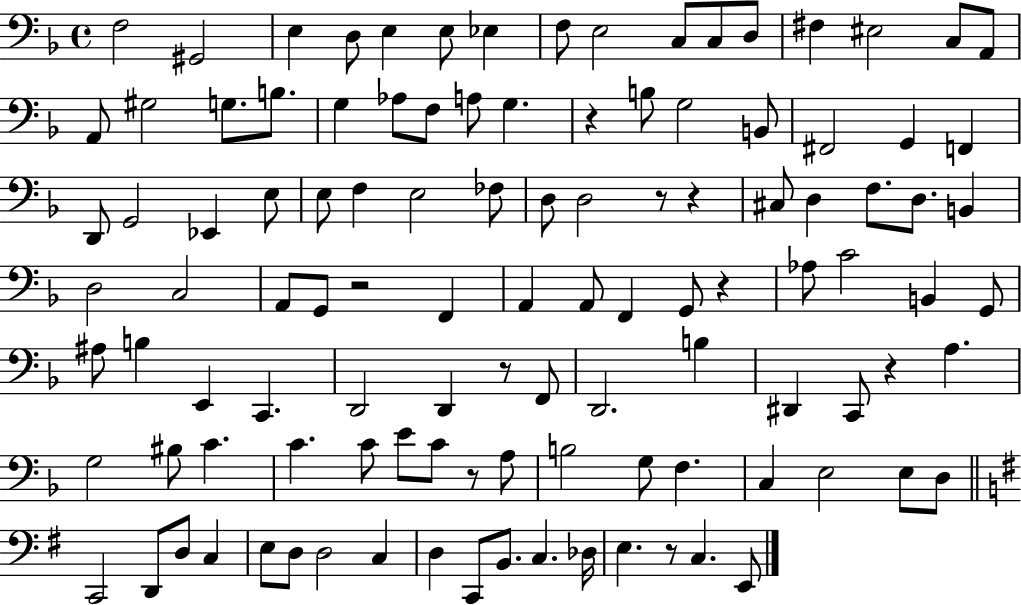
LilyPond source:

{
  \clef bass
  \time 4/4
  \defaultTimeSignature
  \key f \major
  f2 gis,2 | e4 d8 e4 e8 ees4 | f8 e2 c8 c8 d8 | fis4 eis2 c8 a,8 | \break a,8 gis2 g8. b8. | g4 aes8 f8 a8 g4. | r4 b8 g2 b,8 | fis,2 g,4 f,4 | \break d,8 g,2 ees,4 e8 | e8 f4 e2 fes8 | d8 d2 r8 r4 | cis8 d4 f8. d8. b,4 | \break d2 c2 | a,8 g,8 r2 f,4 | a,4 a,8 f,4 g,8 r4 | aes8 c'2 b,4 g,8 | \break ais8 b4 e,4 c,4. | d,2 d,4 r8 f,8 | d,2. b4 | dis,4 c,8 r4 a4. | \break g2 bis8 c'4. | c'4. c'8 e'8 c'8 r8 a8 | b2 g8 f4. | c4 e2 e8 d8 | \break \bar "||" \break \key g \major c,2 d,8 d8 c4 | e8 d8 d2 c4 | d4 c,8 b,8. c4. des16 | e4. r8 c4. e,8 | \break \bar "|."
}